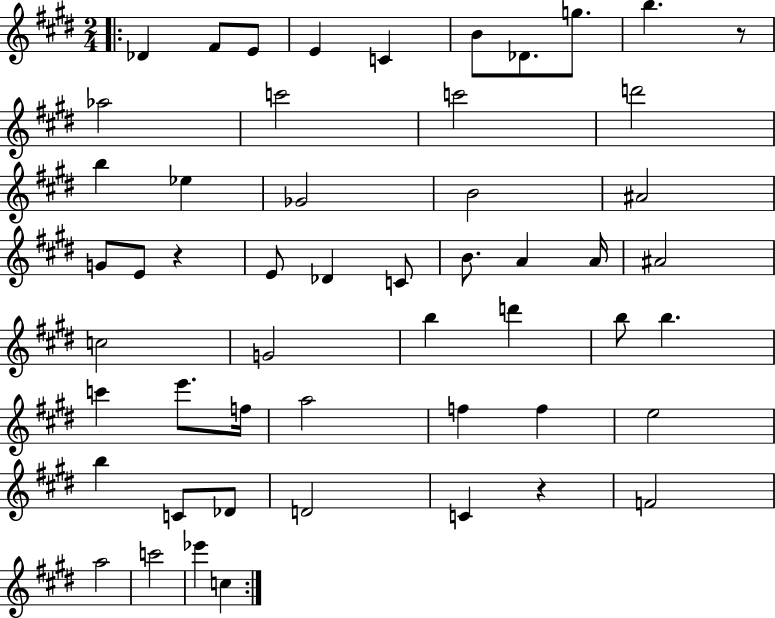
{
  \clef treble
  \numericTimeSignature
  \time 2/4
  \key e \major
  \repeat volta 2 { \bar ".|:" des'4 fis'8 e'8 | e'4 c'4 | b'8 des'8. g''8. | b''4. r8 | \break aes''2 | c'''2 | c'''2 | d'''2 | \break b''4 ees''4 | ges'2 | b'2 | ais'2 | \break g'8 e'8 r4 | e'8 des'4 c'8 | b'8. a'4 a'16 | ais'2 | \break c''2 | g'2 | b''4 d'''4 | b''8 b''4. | \break c'''4 e'''8. f''16 | a''2 | f''4 f''4 | e''2 | \break b''4 c'8 des'8 | d'2 | c'4 r4 | f'2 | \break a''2 | c'''2 | ees'''4 c''4 | }
}